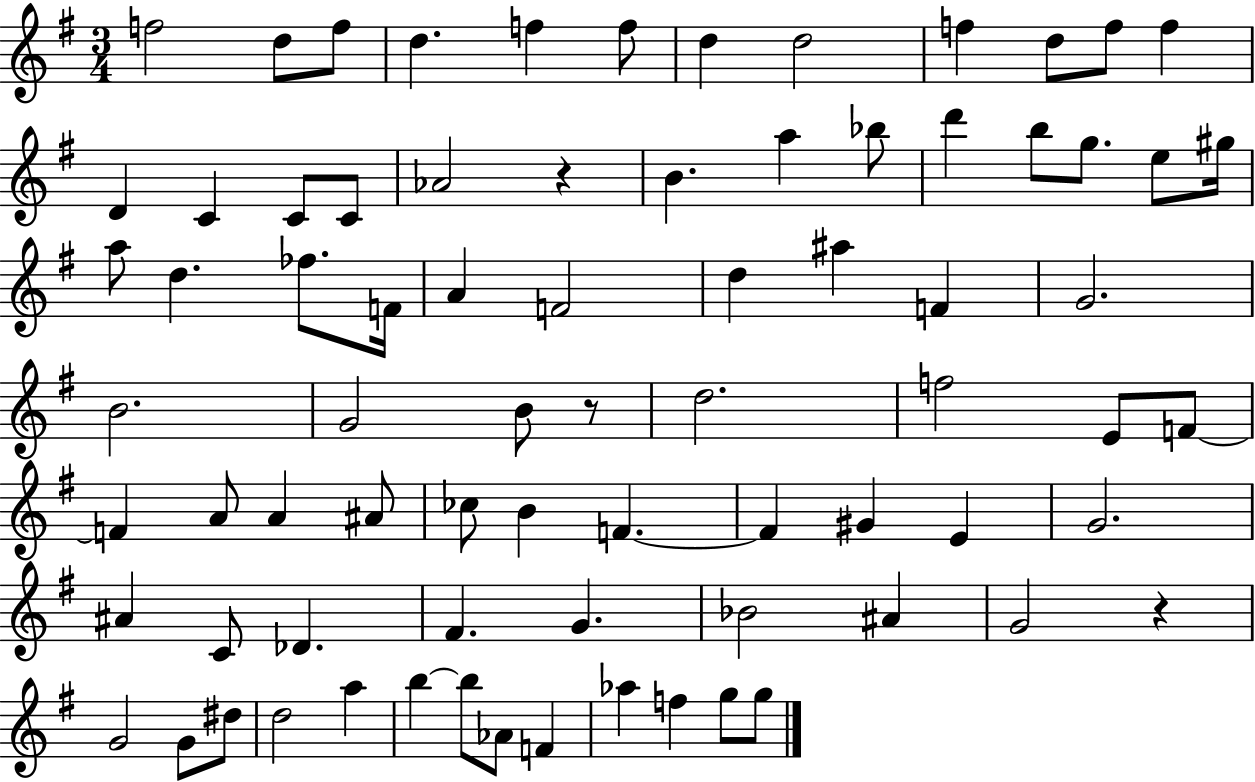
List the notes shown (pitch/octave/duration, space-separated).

F5/h D5/e F5/e D5/q. F5/q F5/e D5/q D5/h F5/q D5/e F5/e F5/q D4/q C4/q C4/e C4/e Ab4/h R/q B4/q. A5/q Bb5/e D6/q B5/e G5/e. E5/e G#5/s A5/e D5/q. Fb5/e. F4/s A4/q F4/h D5/q A#5/q F4/q G4/h. B4/h. G4/h B4/e R/e D5/h. F5/h E4/e F4/e F4/q A4/e A4/q A#4/e Cb5/e B4/q F4/q. F4/q G#4/q E4/q G4/h. A#4/q C4/e Db4/q. F#4/q. G4/q. Bb4/h A#4/q G4/h R/q G4/h G4/e D#5/e D5/h A5/q B5/q B5/e Ab4/e F4/q Ab5/q F5/q G5/e G5/e